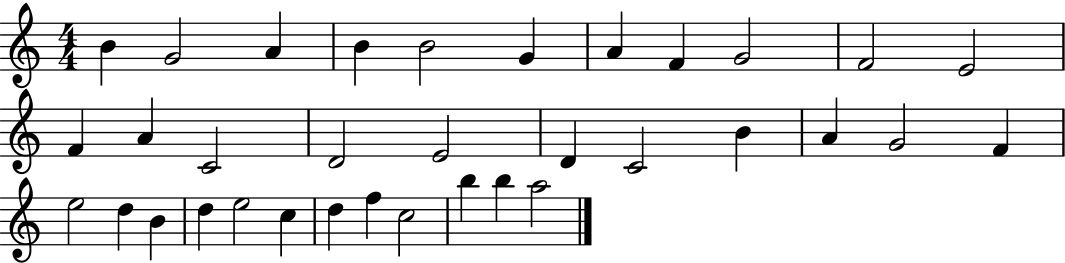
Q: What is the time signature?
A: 4/4